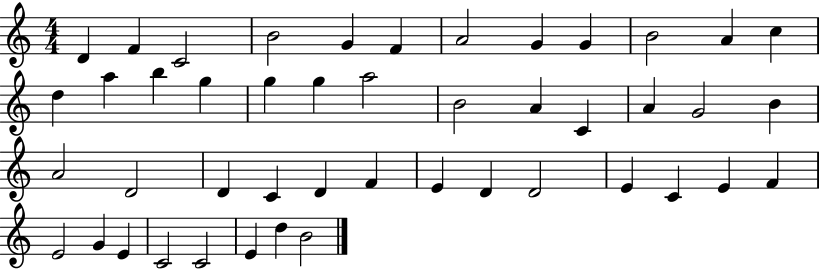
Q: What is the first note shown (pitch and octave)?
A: D4